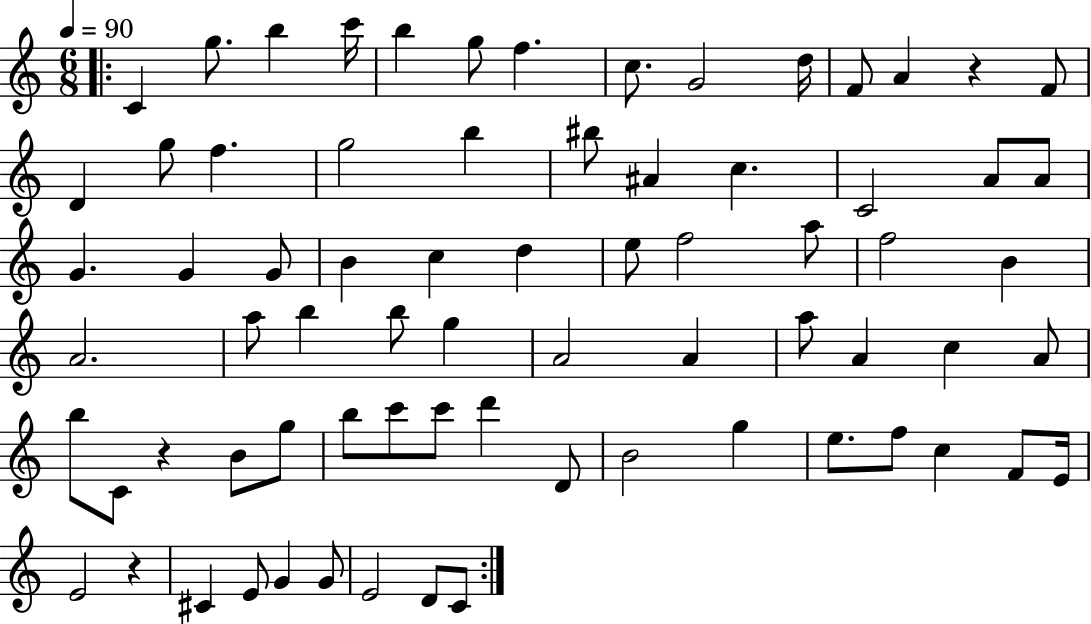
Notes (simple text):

C4/q G5/e. B5/q C6/s B5/q G5/e F5/q. C5/e. G4/h D5/s F4/e A4/q R/q F4/e D4/q G5/e F5/q. G5/h B5/q B#5/e A#4/q C5/q. C4/h A4/e A4/e G4/q. G4/q G4/e B4/q C5/q D5/q E5/e F5/h A5/e F5/h B4/q A4/h. A5/e B5/q B5/e G5/q A4/h A4/q A5/e A4/q C5/q A4/e B5/e C4/e R/q B4/e G5/e B5/e C6/e C6/e D6/q D4/e B4/h G5/q E5/e. F5/e C5/q F4/e E4/s E4/h R/q C#4/q E4/e G4/q G4/e E4/h D4/e C4/e